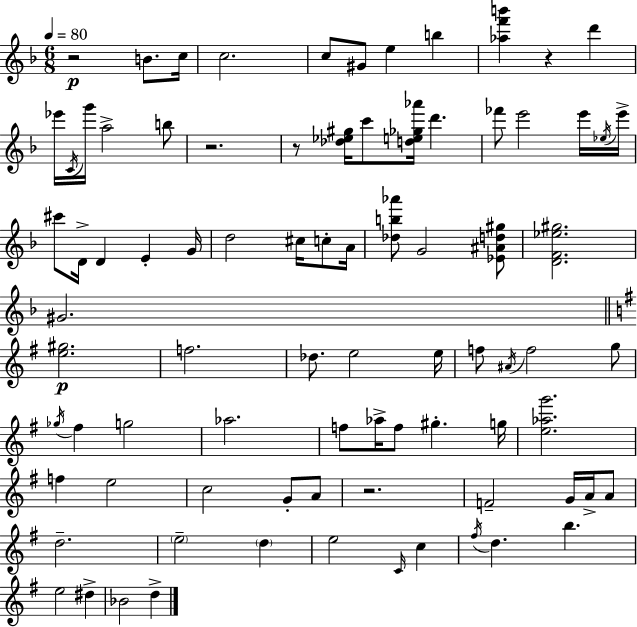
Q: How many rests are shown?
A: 5